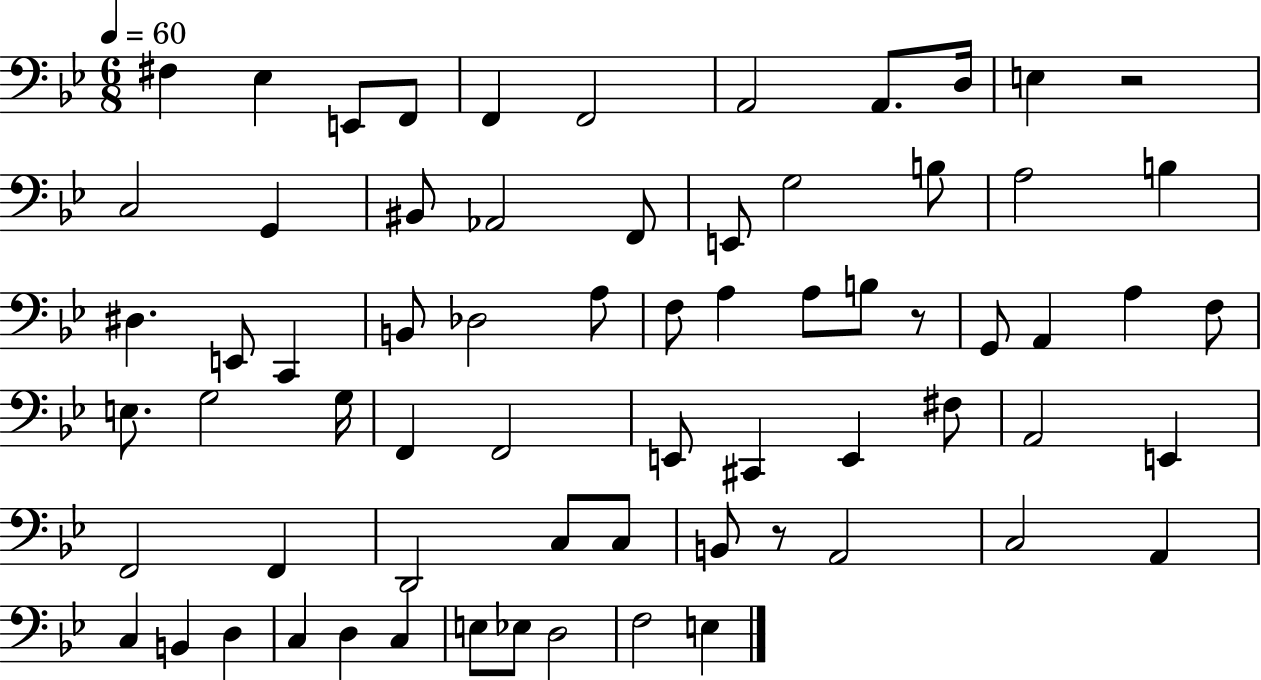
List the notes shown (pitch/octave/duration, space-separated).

F#3/q Eb3/q E2/e F2/e F2/q F2/h A2/h A2/e. D3/s E3/q R/h C3/h G2/q B#2/e Ab2/h F2/e E2/e G3/h B3/e A3/h B3/q D#3/q. E2/e C2/q B2/e Db3/h A3/e F3/e A3/q A3/e B3/e R/e G2/e A2/q A3/q F3/e E3/e. G3/h G3/s F2/q F2/h E2/e C#2/q E2/q F#3/e A2/h E2/q F2/h F2/q D2/h C3/e C3/e B2/e R/e A2/h C3/h A2/q C3/q B2/q D3/q C3/q D3/q C3/q E3/e Eb3/e D3/h F3/h E3/q